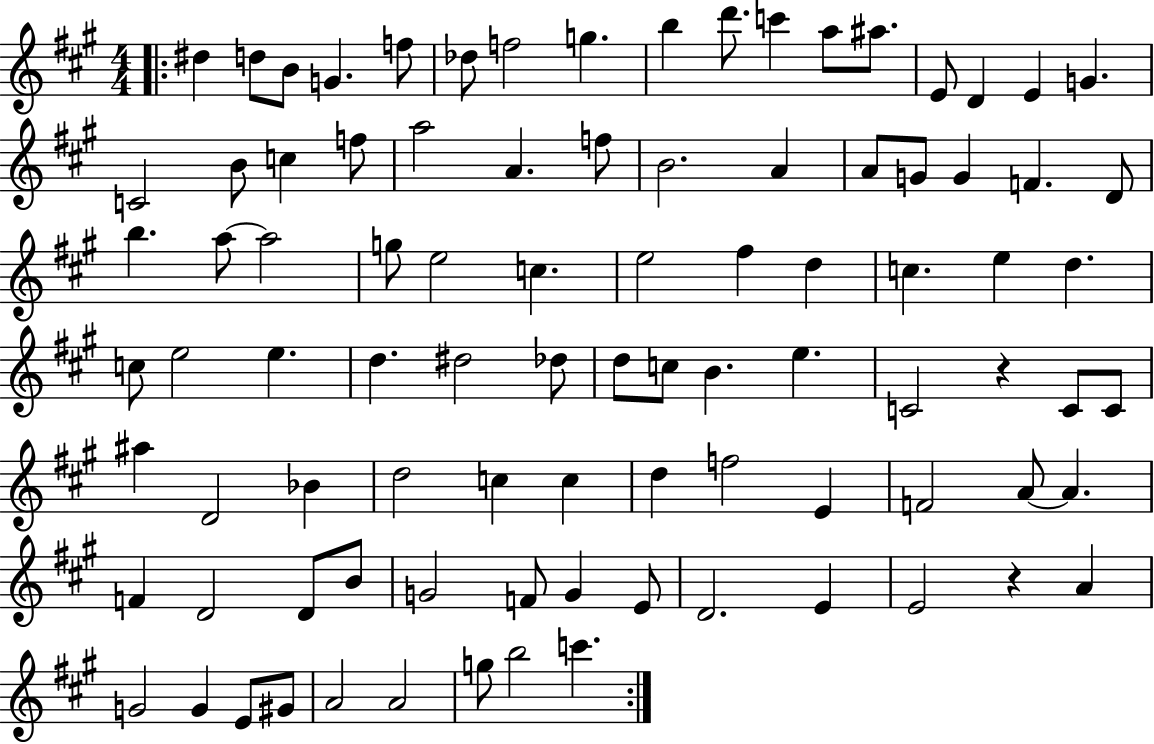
D#5/q D5/e B4/e G4/q. F5/e Db5/e F5/h G5/q. B5/q D6/e. C6/q A5/e A#5/e. E4/e D4/q E4/q G4/q. C4/h B4/e C5/q F5/e A5/h A4/q. F5/e B4/h. A4/q A4/e G4/e G4/q F4/q. D4/e B5/q. A5/e A5/h G5/e E5/h C5/q. E5/h F#5/q D5/q C5/q. E5/q D5/q. C5/e E5/h E5/q. D5/q. D#5/h Db5/e D5/e C5/e B4/q. E5/q. C4/h R/q C4/e C4/e A#5/q D4/h Bb4/q D5/h C5/q C5/q D5/q F5/h E4/q F4/h A4/e A4/q. F4/q D4/h D4/e B4/e G4/h F4/e G4/q E4/e D4/h. E4/q E4/h R/q A4/q G4/h G4/q E4/e G#4/e A4/h A4/h G5/e B5/h C6/q.